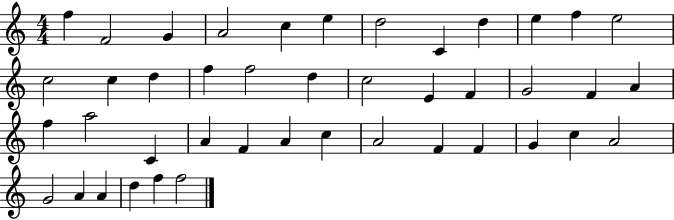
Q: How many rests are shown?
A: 0